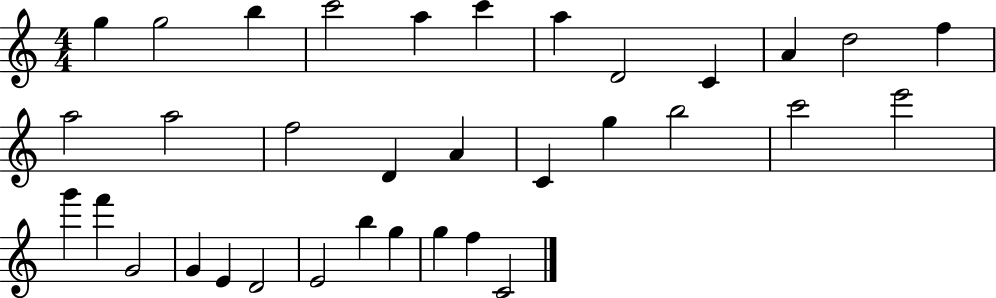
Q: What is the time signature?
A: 4/4